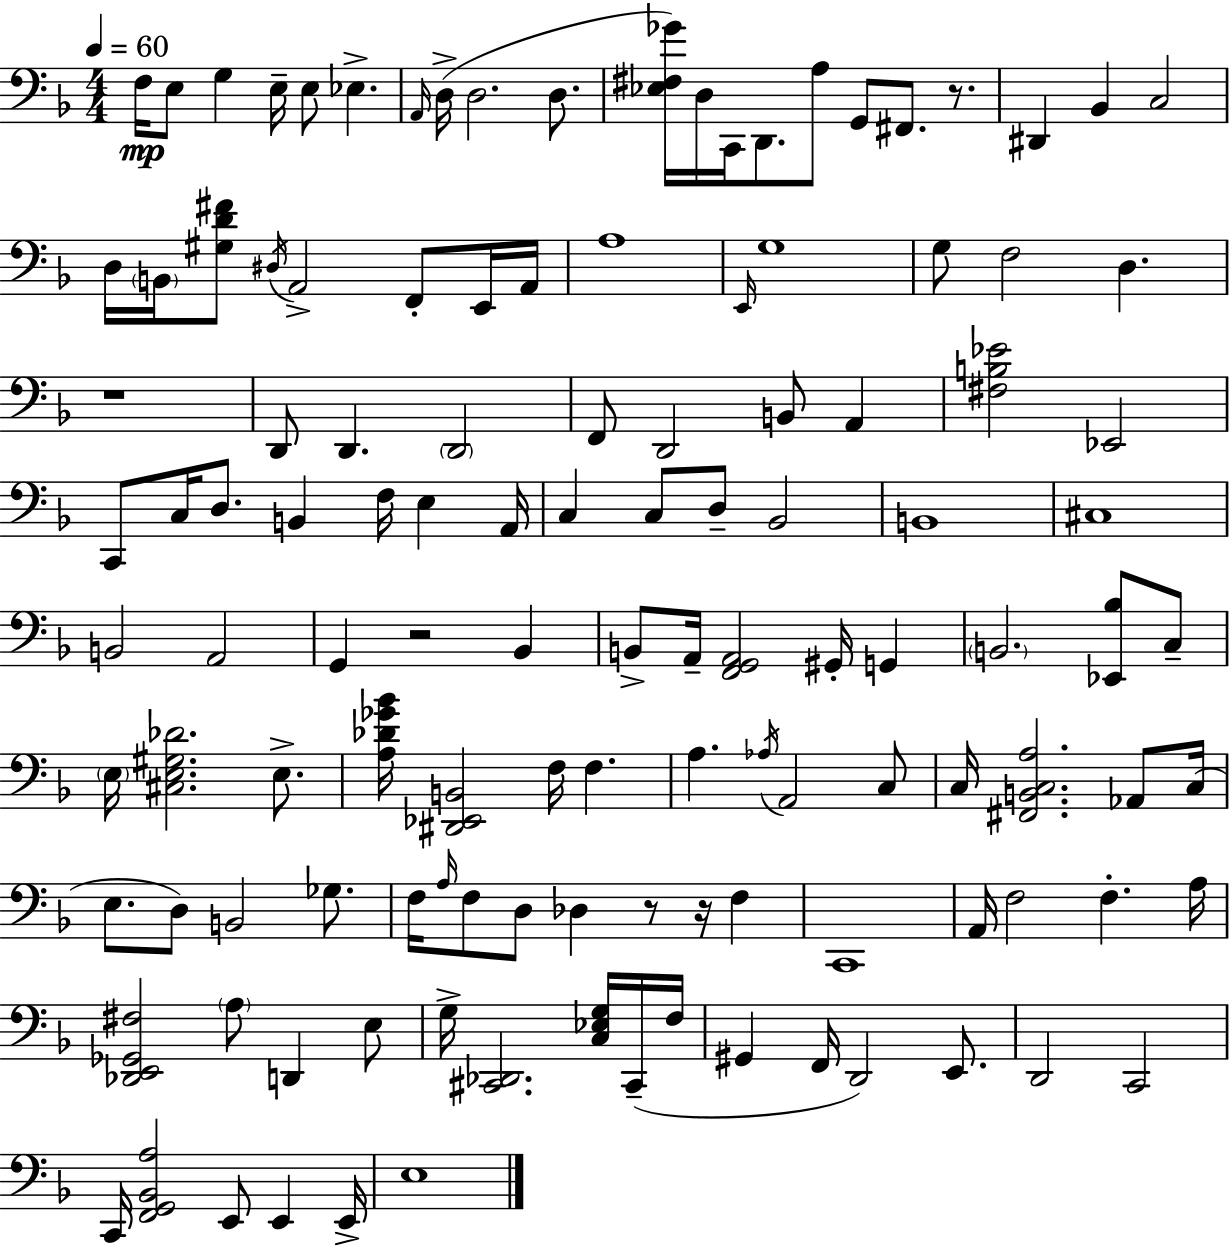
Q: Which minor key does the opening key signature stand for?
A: D minor